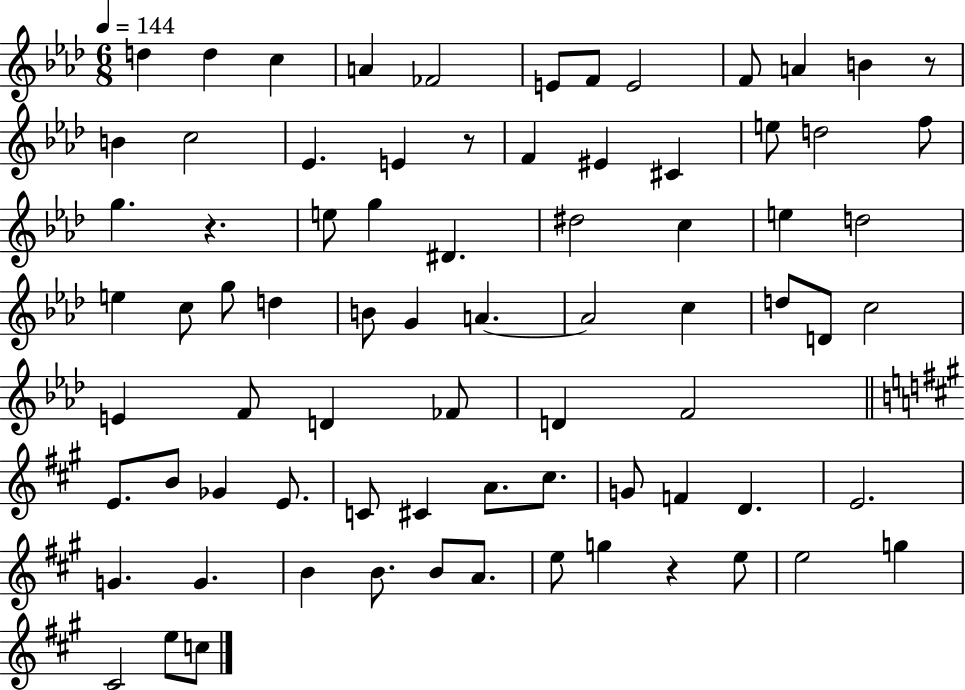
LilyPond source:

{
  \clef treble
  \numericTimeSignature
  \time 6/8
  \key aes \major
  \tempo 4 = 144
  d''4 d''4 c''4 | a'4 fes'2 | e'8 f'8 e'2 | f'8 a'4 b'4 r8 | \break b'4 c''2 | ees'4. e'4 r8 | f'4 eis'4 cis'4 | e''8 d''2 f''8 | \break g''4. r4. | e''8 g''4 dis'4. | dis''2 c''4 | e''4 d''2 | \break e''4 c''8 g''8 d''4 | b'8 g'4 a'4.~ | a'2 c''4 | d''8 d'8 c''2 | \break e'4 f'8 d'4 fes'8 | d'4 f'2 | \bar "||" \break \key a \major e'8. b'8 ges'4 e'8. | c'8 cis'4 a'8. cis''8. | g'8 f'4 d'4. | e'2. | \break g'4. g'4. | b'4 b'8. b'8 a'8. | e''8 g''4 r4 e''8 | e''2 g''4 | \break cis'2 e''8 c''8 | \bar "|."
}